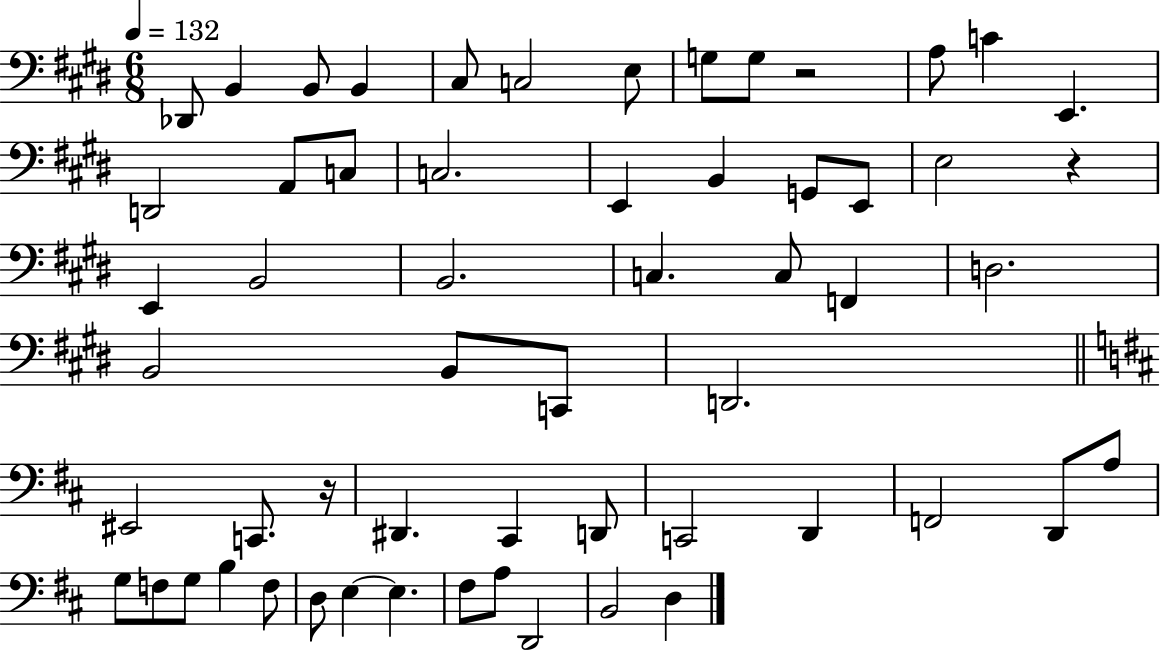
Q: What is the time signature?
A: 6/8